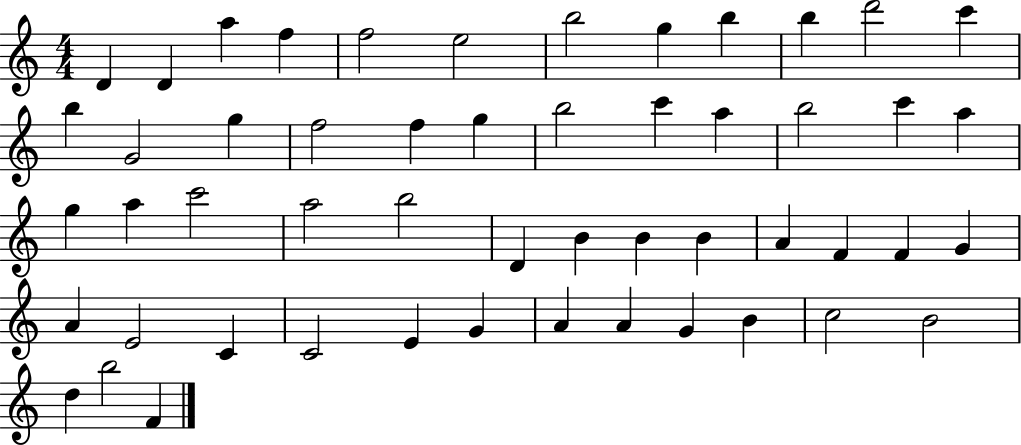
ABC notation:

X:1
T:
M:4/4
L:1/8
K:C
D2 D2 a2 f2 | f4 e4 | b4 g2 b2 | b2 d'4 c'2 |
b2 G4 g2 | f4 f2 g2 | b4 c'2 a2 | b4 c'2 a2 |
g2 a2 c'4 | a4 b4 | D2 B2 B2 B2 | A2 F2 F2 G2 |
A2 E4 C2 | C4 E2 G2 | A2 A2 G2 B2 | c4 B4 |
d2 b4 F2 |]